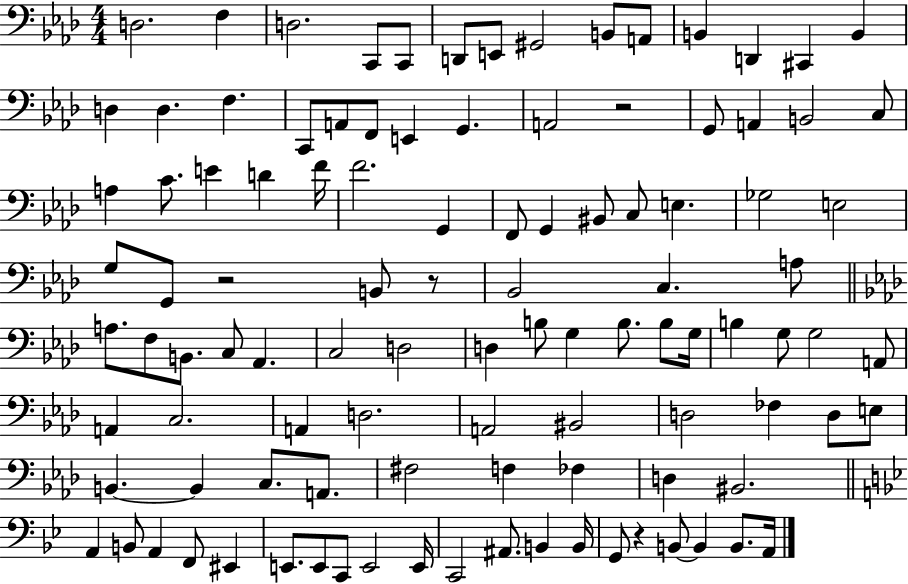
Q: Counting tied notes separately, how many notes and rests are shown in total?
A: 106